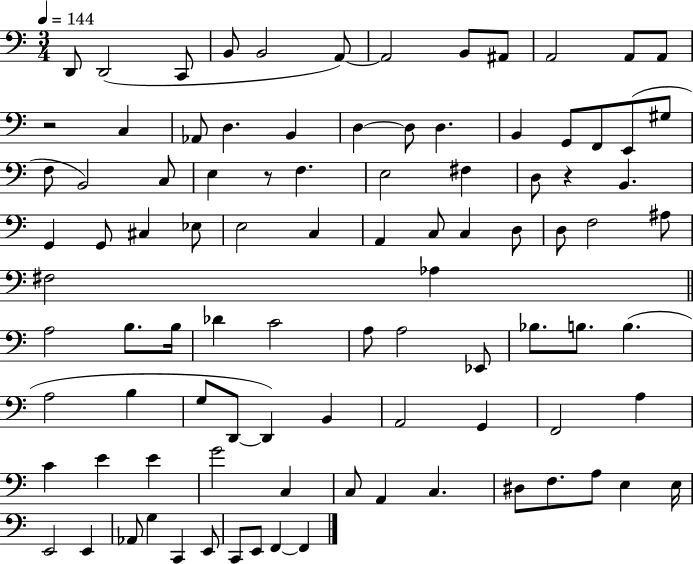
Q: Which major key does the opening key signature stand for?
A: C major